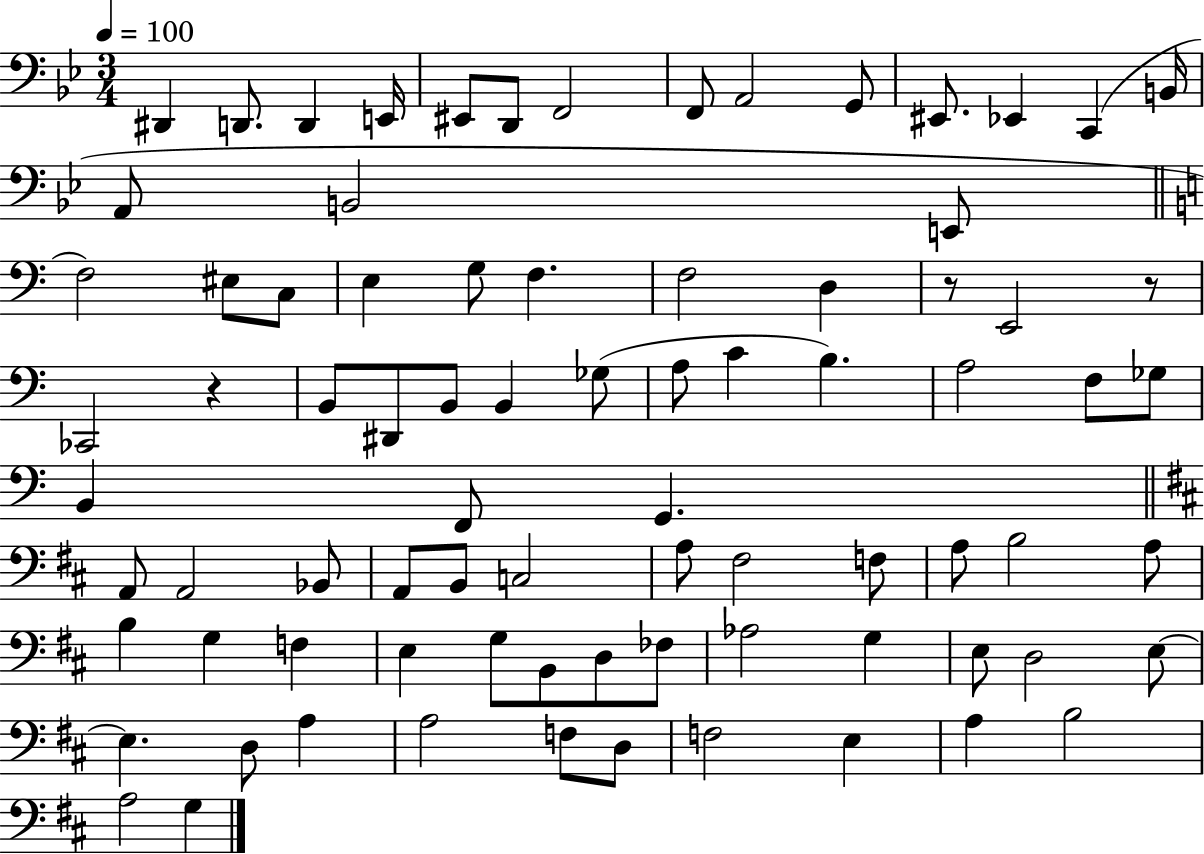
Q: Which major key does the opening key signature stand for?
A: Bb major